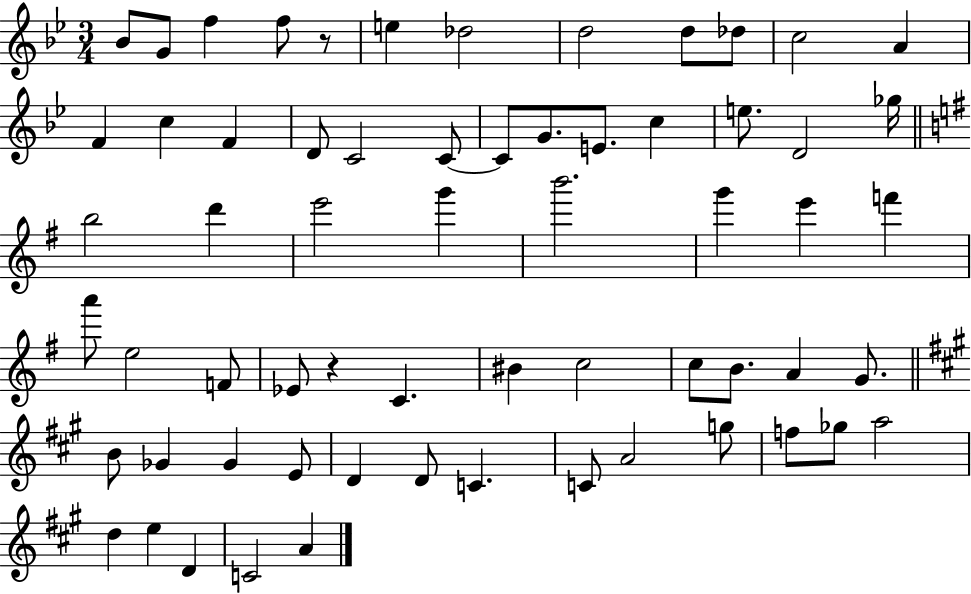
Bb4/e G4/e F5/q F5/e R/e E5/q Db5/h D5/h D5/e Db5/e C5/h A4/q F4/q C5/q F4/q D4/e C4/h C4/e C4/e G4/e. E4/e. C5/q E5/e. D4/h Gb5/s B5/h D6/q E6/h G6/q B6/h. G6/q E6/q F6/q A6/e E5/h F4/e Eb4/e R/q C4/q. B#4/q C5/h C5/e B4/e. A4/q G4/e. B4/e Gb4/q Gb4/q E4/e D4/q D4/e C4/q. C4/e A4/h G5/e F5/e Gb5/e A5/h D5/q E5/q D4/q C4/h A4/q